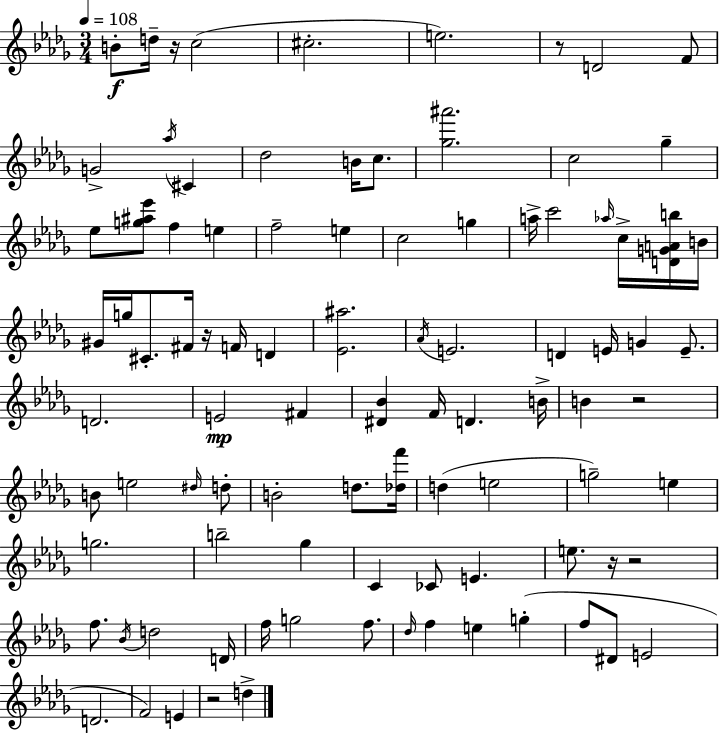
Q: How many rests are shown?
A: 7